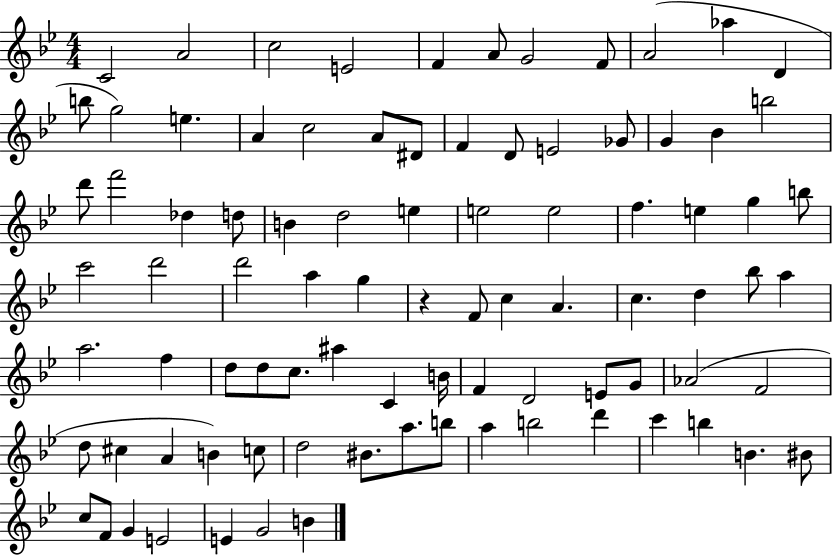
{
  \clef treble
  \numericTimeSignature
  \time 4/4
  \key bes \major
  c'2 a'2 | c''2 e'2 | f'4 a'8 g'2 f'8 | a'2( aes''4 d'4 | \break b''8 g''2) e''4. | a'4 c''2 a'8 dis'8 | f'4 d'8 e'2 ges'8 | g'4 bes'4 b''2 | \break d'''8 f'''2 des''4 d''8 | b'4 d''2 e''4 | e''2 e''2 | f''4. e''4 g''4 b''8 | \break c'''2 d'''2 | d'''2 a''4 g''4 | r4 f'8 c''4 a'4. | c''4. d''4 bes''8 a''4 | \break a''2. f''4 | d''8 d''8 c''8. ais''4 c'4 b'16 | f'4 d'2 e'8 g'8 | aes'2( f'2 | \break d''8 cis''4 a'4 b'4) c''8 | d''2 bis'8. a''8. b''8 | a''4 b''2 d'''4 | c'''4 b''4 b'4. bis'8 | \break c''8 f'8 g'4 e'2 | e'4 g'2 b'4 | \bar "|."
}